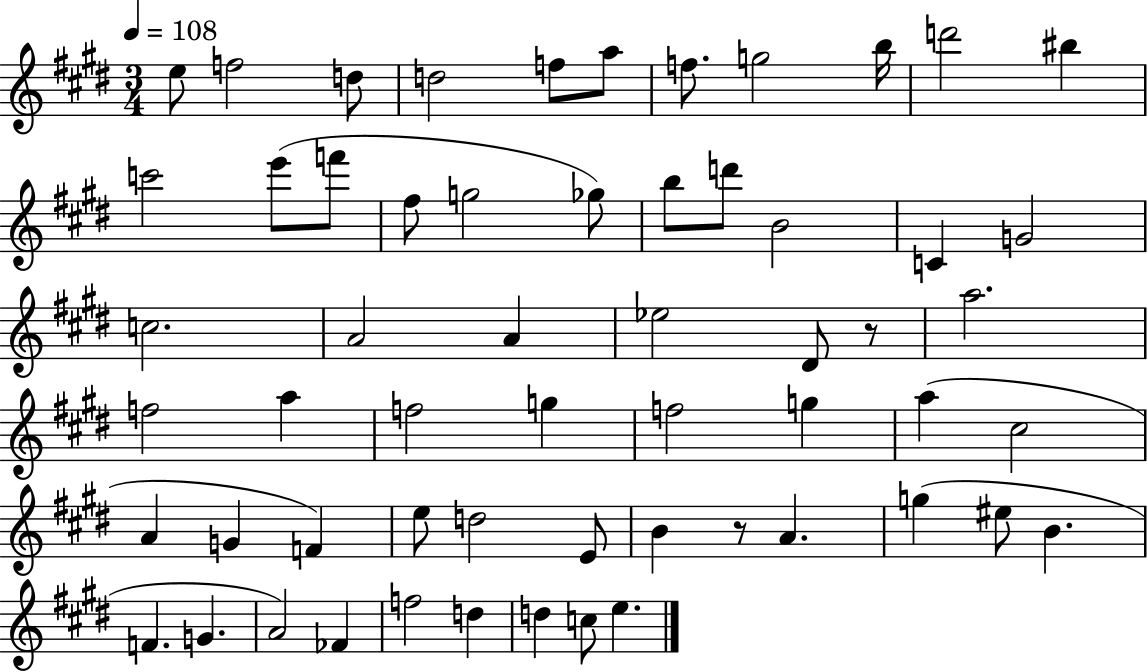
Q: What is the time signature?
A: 3/4